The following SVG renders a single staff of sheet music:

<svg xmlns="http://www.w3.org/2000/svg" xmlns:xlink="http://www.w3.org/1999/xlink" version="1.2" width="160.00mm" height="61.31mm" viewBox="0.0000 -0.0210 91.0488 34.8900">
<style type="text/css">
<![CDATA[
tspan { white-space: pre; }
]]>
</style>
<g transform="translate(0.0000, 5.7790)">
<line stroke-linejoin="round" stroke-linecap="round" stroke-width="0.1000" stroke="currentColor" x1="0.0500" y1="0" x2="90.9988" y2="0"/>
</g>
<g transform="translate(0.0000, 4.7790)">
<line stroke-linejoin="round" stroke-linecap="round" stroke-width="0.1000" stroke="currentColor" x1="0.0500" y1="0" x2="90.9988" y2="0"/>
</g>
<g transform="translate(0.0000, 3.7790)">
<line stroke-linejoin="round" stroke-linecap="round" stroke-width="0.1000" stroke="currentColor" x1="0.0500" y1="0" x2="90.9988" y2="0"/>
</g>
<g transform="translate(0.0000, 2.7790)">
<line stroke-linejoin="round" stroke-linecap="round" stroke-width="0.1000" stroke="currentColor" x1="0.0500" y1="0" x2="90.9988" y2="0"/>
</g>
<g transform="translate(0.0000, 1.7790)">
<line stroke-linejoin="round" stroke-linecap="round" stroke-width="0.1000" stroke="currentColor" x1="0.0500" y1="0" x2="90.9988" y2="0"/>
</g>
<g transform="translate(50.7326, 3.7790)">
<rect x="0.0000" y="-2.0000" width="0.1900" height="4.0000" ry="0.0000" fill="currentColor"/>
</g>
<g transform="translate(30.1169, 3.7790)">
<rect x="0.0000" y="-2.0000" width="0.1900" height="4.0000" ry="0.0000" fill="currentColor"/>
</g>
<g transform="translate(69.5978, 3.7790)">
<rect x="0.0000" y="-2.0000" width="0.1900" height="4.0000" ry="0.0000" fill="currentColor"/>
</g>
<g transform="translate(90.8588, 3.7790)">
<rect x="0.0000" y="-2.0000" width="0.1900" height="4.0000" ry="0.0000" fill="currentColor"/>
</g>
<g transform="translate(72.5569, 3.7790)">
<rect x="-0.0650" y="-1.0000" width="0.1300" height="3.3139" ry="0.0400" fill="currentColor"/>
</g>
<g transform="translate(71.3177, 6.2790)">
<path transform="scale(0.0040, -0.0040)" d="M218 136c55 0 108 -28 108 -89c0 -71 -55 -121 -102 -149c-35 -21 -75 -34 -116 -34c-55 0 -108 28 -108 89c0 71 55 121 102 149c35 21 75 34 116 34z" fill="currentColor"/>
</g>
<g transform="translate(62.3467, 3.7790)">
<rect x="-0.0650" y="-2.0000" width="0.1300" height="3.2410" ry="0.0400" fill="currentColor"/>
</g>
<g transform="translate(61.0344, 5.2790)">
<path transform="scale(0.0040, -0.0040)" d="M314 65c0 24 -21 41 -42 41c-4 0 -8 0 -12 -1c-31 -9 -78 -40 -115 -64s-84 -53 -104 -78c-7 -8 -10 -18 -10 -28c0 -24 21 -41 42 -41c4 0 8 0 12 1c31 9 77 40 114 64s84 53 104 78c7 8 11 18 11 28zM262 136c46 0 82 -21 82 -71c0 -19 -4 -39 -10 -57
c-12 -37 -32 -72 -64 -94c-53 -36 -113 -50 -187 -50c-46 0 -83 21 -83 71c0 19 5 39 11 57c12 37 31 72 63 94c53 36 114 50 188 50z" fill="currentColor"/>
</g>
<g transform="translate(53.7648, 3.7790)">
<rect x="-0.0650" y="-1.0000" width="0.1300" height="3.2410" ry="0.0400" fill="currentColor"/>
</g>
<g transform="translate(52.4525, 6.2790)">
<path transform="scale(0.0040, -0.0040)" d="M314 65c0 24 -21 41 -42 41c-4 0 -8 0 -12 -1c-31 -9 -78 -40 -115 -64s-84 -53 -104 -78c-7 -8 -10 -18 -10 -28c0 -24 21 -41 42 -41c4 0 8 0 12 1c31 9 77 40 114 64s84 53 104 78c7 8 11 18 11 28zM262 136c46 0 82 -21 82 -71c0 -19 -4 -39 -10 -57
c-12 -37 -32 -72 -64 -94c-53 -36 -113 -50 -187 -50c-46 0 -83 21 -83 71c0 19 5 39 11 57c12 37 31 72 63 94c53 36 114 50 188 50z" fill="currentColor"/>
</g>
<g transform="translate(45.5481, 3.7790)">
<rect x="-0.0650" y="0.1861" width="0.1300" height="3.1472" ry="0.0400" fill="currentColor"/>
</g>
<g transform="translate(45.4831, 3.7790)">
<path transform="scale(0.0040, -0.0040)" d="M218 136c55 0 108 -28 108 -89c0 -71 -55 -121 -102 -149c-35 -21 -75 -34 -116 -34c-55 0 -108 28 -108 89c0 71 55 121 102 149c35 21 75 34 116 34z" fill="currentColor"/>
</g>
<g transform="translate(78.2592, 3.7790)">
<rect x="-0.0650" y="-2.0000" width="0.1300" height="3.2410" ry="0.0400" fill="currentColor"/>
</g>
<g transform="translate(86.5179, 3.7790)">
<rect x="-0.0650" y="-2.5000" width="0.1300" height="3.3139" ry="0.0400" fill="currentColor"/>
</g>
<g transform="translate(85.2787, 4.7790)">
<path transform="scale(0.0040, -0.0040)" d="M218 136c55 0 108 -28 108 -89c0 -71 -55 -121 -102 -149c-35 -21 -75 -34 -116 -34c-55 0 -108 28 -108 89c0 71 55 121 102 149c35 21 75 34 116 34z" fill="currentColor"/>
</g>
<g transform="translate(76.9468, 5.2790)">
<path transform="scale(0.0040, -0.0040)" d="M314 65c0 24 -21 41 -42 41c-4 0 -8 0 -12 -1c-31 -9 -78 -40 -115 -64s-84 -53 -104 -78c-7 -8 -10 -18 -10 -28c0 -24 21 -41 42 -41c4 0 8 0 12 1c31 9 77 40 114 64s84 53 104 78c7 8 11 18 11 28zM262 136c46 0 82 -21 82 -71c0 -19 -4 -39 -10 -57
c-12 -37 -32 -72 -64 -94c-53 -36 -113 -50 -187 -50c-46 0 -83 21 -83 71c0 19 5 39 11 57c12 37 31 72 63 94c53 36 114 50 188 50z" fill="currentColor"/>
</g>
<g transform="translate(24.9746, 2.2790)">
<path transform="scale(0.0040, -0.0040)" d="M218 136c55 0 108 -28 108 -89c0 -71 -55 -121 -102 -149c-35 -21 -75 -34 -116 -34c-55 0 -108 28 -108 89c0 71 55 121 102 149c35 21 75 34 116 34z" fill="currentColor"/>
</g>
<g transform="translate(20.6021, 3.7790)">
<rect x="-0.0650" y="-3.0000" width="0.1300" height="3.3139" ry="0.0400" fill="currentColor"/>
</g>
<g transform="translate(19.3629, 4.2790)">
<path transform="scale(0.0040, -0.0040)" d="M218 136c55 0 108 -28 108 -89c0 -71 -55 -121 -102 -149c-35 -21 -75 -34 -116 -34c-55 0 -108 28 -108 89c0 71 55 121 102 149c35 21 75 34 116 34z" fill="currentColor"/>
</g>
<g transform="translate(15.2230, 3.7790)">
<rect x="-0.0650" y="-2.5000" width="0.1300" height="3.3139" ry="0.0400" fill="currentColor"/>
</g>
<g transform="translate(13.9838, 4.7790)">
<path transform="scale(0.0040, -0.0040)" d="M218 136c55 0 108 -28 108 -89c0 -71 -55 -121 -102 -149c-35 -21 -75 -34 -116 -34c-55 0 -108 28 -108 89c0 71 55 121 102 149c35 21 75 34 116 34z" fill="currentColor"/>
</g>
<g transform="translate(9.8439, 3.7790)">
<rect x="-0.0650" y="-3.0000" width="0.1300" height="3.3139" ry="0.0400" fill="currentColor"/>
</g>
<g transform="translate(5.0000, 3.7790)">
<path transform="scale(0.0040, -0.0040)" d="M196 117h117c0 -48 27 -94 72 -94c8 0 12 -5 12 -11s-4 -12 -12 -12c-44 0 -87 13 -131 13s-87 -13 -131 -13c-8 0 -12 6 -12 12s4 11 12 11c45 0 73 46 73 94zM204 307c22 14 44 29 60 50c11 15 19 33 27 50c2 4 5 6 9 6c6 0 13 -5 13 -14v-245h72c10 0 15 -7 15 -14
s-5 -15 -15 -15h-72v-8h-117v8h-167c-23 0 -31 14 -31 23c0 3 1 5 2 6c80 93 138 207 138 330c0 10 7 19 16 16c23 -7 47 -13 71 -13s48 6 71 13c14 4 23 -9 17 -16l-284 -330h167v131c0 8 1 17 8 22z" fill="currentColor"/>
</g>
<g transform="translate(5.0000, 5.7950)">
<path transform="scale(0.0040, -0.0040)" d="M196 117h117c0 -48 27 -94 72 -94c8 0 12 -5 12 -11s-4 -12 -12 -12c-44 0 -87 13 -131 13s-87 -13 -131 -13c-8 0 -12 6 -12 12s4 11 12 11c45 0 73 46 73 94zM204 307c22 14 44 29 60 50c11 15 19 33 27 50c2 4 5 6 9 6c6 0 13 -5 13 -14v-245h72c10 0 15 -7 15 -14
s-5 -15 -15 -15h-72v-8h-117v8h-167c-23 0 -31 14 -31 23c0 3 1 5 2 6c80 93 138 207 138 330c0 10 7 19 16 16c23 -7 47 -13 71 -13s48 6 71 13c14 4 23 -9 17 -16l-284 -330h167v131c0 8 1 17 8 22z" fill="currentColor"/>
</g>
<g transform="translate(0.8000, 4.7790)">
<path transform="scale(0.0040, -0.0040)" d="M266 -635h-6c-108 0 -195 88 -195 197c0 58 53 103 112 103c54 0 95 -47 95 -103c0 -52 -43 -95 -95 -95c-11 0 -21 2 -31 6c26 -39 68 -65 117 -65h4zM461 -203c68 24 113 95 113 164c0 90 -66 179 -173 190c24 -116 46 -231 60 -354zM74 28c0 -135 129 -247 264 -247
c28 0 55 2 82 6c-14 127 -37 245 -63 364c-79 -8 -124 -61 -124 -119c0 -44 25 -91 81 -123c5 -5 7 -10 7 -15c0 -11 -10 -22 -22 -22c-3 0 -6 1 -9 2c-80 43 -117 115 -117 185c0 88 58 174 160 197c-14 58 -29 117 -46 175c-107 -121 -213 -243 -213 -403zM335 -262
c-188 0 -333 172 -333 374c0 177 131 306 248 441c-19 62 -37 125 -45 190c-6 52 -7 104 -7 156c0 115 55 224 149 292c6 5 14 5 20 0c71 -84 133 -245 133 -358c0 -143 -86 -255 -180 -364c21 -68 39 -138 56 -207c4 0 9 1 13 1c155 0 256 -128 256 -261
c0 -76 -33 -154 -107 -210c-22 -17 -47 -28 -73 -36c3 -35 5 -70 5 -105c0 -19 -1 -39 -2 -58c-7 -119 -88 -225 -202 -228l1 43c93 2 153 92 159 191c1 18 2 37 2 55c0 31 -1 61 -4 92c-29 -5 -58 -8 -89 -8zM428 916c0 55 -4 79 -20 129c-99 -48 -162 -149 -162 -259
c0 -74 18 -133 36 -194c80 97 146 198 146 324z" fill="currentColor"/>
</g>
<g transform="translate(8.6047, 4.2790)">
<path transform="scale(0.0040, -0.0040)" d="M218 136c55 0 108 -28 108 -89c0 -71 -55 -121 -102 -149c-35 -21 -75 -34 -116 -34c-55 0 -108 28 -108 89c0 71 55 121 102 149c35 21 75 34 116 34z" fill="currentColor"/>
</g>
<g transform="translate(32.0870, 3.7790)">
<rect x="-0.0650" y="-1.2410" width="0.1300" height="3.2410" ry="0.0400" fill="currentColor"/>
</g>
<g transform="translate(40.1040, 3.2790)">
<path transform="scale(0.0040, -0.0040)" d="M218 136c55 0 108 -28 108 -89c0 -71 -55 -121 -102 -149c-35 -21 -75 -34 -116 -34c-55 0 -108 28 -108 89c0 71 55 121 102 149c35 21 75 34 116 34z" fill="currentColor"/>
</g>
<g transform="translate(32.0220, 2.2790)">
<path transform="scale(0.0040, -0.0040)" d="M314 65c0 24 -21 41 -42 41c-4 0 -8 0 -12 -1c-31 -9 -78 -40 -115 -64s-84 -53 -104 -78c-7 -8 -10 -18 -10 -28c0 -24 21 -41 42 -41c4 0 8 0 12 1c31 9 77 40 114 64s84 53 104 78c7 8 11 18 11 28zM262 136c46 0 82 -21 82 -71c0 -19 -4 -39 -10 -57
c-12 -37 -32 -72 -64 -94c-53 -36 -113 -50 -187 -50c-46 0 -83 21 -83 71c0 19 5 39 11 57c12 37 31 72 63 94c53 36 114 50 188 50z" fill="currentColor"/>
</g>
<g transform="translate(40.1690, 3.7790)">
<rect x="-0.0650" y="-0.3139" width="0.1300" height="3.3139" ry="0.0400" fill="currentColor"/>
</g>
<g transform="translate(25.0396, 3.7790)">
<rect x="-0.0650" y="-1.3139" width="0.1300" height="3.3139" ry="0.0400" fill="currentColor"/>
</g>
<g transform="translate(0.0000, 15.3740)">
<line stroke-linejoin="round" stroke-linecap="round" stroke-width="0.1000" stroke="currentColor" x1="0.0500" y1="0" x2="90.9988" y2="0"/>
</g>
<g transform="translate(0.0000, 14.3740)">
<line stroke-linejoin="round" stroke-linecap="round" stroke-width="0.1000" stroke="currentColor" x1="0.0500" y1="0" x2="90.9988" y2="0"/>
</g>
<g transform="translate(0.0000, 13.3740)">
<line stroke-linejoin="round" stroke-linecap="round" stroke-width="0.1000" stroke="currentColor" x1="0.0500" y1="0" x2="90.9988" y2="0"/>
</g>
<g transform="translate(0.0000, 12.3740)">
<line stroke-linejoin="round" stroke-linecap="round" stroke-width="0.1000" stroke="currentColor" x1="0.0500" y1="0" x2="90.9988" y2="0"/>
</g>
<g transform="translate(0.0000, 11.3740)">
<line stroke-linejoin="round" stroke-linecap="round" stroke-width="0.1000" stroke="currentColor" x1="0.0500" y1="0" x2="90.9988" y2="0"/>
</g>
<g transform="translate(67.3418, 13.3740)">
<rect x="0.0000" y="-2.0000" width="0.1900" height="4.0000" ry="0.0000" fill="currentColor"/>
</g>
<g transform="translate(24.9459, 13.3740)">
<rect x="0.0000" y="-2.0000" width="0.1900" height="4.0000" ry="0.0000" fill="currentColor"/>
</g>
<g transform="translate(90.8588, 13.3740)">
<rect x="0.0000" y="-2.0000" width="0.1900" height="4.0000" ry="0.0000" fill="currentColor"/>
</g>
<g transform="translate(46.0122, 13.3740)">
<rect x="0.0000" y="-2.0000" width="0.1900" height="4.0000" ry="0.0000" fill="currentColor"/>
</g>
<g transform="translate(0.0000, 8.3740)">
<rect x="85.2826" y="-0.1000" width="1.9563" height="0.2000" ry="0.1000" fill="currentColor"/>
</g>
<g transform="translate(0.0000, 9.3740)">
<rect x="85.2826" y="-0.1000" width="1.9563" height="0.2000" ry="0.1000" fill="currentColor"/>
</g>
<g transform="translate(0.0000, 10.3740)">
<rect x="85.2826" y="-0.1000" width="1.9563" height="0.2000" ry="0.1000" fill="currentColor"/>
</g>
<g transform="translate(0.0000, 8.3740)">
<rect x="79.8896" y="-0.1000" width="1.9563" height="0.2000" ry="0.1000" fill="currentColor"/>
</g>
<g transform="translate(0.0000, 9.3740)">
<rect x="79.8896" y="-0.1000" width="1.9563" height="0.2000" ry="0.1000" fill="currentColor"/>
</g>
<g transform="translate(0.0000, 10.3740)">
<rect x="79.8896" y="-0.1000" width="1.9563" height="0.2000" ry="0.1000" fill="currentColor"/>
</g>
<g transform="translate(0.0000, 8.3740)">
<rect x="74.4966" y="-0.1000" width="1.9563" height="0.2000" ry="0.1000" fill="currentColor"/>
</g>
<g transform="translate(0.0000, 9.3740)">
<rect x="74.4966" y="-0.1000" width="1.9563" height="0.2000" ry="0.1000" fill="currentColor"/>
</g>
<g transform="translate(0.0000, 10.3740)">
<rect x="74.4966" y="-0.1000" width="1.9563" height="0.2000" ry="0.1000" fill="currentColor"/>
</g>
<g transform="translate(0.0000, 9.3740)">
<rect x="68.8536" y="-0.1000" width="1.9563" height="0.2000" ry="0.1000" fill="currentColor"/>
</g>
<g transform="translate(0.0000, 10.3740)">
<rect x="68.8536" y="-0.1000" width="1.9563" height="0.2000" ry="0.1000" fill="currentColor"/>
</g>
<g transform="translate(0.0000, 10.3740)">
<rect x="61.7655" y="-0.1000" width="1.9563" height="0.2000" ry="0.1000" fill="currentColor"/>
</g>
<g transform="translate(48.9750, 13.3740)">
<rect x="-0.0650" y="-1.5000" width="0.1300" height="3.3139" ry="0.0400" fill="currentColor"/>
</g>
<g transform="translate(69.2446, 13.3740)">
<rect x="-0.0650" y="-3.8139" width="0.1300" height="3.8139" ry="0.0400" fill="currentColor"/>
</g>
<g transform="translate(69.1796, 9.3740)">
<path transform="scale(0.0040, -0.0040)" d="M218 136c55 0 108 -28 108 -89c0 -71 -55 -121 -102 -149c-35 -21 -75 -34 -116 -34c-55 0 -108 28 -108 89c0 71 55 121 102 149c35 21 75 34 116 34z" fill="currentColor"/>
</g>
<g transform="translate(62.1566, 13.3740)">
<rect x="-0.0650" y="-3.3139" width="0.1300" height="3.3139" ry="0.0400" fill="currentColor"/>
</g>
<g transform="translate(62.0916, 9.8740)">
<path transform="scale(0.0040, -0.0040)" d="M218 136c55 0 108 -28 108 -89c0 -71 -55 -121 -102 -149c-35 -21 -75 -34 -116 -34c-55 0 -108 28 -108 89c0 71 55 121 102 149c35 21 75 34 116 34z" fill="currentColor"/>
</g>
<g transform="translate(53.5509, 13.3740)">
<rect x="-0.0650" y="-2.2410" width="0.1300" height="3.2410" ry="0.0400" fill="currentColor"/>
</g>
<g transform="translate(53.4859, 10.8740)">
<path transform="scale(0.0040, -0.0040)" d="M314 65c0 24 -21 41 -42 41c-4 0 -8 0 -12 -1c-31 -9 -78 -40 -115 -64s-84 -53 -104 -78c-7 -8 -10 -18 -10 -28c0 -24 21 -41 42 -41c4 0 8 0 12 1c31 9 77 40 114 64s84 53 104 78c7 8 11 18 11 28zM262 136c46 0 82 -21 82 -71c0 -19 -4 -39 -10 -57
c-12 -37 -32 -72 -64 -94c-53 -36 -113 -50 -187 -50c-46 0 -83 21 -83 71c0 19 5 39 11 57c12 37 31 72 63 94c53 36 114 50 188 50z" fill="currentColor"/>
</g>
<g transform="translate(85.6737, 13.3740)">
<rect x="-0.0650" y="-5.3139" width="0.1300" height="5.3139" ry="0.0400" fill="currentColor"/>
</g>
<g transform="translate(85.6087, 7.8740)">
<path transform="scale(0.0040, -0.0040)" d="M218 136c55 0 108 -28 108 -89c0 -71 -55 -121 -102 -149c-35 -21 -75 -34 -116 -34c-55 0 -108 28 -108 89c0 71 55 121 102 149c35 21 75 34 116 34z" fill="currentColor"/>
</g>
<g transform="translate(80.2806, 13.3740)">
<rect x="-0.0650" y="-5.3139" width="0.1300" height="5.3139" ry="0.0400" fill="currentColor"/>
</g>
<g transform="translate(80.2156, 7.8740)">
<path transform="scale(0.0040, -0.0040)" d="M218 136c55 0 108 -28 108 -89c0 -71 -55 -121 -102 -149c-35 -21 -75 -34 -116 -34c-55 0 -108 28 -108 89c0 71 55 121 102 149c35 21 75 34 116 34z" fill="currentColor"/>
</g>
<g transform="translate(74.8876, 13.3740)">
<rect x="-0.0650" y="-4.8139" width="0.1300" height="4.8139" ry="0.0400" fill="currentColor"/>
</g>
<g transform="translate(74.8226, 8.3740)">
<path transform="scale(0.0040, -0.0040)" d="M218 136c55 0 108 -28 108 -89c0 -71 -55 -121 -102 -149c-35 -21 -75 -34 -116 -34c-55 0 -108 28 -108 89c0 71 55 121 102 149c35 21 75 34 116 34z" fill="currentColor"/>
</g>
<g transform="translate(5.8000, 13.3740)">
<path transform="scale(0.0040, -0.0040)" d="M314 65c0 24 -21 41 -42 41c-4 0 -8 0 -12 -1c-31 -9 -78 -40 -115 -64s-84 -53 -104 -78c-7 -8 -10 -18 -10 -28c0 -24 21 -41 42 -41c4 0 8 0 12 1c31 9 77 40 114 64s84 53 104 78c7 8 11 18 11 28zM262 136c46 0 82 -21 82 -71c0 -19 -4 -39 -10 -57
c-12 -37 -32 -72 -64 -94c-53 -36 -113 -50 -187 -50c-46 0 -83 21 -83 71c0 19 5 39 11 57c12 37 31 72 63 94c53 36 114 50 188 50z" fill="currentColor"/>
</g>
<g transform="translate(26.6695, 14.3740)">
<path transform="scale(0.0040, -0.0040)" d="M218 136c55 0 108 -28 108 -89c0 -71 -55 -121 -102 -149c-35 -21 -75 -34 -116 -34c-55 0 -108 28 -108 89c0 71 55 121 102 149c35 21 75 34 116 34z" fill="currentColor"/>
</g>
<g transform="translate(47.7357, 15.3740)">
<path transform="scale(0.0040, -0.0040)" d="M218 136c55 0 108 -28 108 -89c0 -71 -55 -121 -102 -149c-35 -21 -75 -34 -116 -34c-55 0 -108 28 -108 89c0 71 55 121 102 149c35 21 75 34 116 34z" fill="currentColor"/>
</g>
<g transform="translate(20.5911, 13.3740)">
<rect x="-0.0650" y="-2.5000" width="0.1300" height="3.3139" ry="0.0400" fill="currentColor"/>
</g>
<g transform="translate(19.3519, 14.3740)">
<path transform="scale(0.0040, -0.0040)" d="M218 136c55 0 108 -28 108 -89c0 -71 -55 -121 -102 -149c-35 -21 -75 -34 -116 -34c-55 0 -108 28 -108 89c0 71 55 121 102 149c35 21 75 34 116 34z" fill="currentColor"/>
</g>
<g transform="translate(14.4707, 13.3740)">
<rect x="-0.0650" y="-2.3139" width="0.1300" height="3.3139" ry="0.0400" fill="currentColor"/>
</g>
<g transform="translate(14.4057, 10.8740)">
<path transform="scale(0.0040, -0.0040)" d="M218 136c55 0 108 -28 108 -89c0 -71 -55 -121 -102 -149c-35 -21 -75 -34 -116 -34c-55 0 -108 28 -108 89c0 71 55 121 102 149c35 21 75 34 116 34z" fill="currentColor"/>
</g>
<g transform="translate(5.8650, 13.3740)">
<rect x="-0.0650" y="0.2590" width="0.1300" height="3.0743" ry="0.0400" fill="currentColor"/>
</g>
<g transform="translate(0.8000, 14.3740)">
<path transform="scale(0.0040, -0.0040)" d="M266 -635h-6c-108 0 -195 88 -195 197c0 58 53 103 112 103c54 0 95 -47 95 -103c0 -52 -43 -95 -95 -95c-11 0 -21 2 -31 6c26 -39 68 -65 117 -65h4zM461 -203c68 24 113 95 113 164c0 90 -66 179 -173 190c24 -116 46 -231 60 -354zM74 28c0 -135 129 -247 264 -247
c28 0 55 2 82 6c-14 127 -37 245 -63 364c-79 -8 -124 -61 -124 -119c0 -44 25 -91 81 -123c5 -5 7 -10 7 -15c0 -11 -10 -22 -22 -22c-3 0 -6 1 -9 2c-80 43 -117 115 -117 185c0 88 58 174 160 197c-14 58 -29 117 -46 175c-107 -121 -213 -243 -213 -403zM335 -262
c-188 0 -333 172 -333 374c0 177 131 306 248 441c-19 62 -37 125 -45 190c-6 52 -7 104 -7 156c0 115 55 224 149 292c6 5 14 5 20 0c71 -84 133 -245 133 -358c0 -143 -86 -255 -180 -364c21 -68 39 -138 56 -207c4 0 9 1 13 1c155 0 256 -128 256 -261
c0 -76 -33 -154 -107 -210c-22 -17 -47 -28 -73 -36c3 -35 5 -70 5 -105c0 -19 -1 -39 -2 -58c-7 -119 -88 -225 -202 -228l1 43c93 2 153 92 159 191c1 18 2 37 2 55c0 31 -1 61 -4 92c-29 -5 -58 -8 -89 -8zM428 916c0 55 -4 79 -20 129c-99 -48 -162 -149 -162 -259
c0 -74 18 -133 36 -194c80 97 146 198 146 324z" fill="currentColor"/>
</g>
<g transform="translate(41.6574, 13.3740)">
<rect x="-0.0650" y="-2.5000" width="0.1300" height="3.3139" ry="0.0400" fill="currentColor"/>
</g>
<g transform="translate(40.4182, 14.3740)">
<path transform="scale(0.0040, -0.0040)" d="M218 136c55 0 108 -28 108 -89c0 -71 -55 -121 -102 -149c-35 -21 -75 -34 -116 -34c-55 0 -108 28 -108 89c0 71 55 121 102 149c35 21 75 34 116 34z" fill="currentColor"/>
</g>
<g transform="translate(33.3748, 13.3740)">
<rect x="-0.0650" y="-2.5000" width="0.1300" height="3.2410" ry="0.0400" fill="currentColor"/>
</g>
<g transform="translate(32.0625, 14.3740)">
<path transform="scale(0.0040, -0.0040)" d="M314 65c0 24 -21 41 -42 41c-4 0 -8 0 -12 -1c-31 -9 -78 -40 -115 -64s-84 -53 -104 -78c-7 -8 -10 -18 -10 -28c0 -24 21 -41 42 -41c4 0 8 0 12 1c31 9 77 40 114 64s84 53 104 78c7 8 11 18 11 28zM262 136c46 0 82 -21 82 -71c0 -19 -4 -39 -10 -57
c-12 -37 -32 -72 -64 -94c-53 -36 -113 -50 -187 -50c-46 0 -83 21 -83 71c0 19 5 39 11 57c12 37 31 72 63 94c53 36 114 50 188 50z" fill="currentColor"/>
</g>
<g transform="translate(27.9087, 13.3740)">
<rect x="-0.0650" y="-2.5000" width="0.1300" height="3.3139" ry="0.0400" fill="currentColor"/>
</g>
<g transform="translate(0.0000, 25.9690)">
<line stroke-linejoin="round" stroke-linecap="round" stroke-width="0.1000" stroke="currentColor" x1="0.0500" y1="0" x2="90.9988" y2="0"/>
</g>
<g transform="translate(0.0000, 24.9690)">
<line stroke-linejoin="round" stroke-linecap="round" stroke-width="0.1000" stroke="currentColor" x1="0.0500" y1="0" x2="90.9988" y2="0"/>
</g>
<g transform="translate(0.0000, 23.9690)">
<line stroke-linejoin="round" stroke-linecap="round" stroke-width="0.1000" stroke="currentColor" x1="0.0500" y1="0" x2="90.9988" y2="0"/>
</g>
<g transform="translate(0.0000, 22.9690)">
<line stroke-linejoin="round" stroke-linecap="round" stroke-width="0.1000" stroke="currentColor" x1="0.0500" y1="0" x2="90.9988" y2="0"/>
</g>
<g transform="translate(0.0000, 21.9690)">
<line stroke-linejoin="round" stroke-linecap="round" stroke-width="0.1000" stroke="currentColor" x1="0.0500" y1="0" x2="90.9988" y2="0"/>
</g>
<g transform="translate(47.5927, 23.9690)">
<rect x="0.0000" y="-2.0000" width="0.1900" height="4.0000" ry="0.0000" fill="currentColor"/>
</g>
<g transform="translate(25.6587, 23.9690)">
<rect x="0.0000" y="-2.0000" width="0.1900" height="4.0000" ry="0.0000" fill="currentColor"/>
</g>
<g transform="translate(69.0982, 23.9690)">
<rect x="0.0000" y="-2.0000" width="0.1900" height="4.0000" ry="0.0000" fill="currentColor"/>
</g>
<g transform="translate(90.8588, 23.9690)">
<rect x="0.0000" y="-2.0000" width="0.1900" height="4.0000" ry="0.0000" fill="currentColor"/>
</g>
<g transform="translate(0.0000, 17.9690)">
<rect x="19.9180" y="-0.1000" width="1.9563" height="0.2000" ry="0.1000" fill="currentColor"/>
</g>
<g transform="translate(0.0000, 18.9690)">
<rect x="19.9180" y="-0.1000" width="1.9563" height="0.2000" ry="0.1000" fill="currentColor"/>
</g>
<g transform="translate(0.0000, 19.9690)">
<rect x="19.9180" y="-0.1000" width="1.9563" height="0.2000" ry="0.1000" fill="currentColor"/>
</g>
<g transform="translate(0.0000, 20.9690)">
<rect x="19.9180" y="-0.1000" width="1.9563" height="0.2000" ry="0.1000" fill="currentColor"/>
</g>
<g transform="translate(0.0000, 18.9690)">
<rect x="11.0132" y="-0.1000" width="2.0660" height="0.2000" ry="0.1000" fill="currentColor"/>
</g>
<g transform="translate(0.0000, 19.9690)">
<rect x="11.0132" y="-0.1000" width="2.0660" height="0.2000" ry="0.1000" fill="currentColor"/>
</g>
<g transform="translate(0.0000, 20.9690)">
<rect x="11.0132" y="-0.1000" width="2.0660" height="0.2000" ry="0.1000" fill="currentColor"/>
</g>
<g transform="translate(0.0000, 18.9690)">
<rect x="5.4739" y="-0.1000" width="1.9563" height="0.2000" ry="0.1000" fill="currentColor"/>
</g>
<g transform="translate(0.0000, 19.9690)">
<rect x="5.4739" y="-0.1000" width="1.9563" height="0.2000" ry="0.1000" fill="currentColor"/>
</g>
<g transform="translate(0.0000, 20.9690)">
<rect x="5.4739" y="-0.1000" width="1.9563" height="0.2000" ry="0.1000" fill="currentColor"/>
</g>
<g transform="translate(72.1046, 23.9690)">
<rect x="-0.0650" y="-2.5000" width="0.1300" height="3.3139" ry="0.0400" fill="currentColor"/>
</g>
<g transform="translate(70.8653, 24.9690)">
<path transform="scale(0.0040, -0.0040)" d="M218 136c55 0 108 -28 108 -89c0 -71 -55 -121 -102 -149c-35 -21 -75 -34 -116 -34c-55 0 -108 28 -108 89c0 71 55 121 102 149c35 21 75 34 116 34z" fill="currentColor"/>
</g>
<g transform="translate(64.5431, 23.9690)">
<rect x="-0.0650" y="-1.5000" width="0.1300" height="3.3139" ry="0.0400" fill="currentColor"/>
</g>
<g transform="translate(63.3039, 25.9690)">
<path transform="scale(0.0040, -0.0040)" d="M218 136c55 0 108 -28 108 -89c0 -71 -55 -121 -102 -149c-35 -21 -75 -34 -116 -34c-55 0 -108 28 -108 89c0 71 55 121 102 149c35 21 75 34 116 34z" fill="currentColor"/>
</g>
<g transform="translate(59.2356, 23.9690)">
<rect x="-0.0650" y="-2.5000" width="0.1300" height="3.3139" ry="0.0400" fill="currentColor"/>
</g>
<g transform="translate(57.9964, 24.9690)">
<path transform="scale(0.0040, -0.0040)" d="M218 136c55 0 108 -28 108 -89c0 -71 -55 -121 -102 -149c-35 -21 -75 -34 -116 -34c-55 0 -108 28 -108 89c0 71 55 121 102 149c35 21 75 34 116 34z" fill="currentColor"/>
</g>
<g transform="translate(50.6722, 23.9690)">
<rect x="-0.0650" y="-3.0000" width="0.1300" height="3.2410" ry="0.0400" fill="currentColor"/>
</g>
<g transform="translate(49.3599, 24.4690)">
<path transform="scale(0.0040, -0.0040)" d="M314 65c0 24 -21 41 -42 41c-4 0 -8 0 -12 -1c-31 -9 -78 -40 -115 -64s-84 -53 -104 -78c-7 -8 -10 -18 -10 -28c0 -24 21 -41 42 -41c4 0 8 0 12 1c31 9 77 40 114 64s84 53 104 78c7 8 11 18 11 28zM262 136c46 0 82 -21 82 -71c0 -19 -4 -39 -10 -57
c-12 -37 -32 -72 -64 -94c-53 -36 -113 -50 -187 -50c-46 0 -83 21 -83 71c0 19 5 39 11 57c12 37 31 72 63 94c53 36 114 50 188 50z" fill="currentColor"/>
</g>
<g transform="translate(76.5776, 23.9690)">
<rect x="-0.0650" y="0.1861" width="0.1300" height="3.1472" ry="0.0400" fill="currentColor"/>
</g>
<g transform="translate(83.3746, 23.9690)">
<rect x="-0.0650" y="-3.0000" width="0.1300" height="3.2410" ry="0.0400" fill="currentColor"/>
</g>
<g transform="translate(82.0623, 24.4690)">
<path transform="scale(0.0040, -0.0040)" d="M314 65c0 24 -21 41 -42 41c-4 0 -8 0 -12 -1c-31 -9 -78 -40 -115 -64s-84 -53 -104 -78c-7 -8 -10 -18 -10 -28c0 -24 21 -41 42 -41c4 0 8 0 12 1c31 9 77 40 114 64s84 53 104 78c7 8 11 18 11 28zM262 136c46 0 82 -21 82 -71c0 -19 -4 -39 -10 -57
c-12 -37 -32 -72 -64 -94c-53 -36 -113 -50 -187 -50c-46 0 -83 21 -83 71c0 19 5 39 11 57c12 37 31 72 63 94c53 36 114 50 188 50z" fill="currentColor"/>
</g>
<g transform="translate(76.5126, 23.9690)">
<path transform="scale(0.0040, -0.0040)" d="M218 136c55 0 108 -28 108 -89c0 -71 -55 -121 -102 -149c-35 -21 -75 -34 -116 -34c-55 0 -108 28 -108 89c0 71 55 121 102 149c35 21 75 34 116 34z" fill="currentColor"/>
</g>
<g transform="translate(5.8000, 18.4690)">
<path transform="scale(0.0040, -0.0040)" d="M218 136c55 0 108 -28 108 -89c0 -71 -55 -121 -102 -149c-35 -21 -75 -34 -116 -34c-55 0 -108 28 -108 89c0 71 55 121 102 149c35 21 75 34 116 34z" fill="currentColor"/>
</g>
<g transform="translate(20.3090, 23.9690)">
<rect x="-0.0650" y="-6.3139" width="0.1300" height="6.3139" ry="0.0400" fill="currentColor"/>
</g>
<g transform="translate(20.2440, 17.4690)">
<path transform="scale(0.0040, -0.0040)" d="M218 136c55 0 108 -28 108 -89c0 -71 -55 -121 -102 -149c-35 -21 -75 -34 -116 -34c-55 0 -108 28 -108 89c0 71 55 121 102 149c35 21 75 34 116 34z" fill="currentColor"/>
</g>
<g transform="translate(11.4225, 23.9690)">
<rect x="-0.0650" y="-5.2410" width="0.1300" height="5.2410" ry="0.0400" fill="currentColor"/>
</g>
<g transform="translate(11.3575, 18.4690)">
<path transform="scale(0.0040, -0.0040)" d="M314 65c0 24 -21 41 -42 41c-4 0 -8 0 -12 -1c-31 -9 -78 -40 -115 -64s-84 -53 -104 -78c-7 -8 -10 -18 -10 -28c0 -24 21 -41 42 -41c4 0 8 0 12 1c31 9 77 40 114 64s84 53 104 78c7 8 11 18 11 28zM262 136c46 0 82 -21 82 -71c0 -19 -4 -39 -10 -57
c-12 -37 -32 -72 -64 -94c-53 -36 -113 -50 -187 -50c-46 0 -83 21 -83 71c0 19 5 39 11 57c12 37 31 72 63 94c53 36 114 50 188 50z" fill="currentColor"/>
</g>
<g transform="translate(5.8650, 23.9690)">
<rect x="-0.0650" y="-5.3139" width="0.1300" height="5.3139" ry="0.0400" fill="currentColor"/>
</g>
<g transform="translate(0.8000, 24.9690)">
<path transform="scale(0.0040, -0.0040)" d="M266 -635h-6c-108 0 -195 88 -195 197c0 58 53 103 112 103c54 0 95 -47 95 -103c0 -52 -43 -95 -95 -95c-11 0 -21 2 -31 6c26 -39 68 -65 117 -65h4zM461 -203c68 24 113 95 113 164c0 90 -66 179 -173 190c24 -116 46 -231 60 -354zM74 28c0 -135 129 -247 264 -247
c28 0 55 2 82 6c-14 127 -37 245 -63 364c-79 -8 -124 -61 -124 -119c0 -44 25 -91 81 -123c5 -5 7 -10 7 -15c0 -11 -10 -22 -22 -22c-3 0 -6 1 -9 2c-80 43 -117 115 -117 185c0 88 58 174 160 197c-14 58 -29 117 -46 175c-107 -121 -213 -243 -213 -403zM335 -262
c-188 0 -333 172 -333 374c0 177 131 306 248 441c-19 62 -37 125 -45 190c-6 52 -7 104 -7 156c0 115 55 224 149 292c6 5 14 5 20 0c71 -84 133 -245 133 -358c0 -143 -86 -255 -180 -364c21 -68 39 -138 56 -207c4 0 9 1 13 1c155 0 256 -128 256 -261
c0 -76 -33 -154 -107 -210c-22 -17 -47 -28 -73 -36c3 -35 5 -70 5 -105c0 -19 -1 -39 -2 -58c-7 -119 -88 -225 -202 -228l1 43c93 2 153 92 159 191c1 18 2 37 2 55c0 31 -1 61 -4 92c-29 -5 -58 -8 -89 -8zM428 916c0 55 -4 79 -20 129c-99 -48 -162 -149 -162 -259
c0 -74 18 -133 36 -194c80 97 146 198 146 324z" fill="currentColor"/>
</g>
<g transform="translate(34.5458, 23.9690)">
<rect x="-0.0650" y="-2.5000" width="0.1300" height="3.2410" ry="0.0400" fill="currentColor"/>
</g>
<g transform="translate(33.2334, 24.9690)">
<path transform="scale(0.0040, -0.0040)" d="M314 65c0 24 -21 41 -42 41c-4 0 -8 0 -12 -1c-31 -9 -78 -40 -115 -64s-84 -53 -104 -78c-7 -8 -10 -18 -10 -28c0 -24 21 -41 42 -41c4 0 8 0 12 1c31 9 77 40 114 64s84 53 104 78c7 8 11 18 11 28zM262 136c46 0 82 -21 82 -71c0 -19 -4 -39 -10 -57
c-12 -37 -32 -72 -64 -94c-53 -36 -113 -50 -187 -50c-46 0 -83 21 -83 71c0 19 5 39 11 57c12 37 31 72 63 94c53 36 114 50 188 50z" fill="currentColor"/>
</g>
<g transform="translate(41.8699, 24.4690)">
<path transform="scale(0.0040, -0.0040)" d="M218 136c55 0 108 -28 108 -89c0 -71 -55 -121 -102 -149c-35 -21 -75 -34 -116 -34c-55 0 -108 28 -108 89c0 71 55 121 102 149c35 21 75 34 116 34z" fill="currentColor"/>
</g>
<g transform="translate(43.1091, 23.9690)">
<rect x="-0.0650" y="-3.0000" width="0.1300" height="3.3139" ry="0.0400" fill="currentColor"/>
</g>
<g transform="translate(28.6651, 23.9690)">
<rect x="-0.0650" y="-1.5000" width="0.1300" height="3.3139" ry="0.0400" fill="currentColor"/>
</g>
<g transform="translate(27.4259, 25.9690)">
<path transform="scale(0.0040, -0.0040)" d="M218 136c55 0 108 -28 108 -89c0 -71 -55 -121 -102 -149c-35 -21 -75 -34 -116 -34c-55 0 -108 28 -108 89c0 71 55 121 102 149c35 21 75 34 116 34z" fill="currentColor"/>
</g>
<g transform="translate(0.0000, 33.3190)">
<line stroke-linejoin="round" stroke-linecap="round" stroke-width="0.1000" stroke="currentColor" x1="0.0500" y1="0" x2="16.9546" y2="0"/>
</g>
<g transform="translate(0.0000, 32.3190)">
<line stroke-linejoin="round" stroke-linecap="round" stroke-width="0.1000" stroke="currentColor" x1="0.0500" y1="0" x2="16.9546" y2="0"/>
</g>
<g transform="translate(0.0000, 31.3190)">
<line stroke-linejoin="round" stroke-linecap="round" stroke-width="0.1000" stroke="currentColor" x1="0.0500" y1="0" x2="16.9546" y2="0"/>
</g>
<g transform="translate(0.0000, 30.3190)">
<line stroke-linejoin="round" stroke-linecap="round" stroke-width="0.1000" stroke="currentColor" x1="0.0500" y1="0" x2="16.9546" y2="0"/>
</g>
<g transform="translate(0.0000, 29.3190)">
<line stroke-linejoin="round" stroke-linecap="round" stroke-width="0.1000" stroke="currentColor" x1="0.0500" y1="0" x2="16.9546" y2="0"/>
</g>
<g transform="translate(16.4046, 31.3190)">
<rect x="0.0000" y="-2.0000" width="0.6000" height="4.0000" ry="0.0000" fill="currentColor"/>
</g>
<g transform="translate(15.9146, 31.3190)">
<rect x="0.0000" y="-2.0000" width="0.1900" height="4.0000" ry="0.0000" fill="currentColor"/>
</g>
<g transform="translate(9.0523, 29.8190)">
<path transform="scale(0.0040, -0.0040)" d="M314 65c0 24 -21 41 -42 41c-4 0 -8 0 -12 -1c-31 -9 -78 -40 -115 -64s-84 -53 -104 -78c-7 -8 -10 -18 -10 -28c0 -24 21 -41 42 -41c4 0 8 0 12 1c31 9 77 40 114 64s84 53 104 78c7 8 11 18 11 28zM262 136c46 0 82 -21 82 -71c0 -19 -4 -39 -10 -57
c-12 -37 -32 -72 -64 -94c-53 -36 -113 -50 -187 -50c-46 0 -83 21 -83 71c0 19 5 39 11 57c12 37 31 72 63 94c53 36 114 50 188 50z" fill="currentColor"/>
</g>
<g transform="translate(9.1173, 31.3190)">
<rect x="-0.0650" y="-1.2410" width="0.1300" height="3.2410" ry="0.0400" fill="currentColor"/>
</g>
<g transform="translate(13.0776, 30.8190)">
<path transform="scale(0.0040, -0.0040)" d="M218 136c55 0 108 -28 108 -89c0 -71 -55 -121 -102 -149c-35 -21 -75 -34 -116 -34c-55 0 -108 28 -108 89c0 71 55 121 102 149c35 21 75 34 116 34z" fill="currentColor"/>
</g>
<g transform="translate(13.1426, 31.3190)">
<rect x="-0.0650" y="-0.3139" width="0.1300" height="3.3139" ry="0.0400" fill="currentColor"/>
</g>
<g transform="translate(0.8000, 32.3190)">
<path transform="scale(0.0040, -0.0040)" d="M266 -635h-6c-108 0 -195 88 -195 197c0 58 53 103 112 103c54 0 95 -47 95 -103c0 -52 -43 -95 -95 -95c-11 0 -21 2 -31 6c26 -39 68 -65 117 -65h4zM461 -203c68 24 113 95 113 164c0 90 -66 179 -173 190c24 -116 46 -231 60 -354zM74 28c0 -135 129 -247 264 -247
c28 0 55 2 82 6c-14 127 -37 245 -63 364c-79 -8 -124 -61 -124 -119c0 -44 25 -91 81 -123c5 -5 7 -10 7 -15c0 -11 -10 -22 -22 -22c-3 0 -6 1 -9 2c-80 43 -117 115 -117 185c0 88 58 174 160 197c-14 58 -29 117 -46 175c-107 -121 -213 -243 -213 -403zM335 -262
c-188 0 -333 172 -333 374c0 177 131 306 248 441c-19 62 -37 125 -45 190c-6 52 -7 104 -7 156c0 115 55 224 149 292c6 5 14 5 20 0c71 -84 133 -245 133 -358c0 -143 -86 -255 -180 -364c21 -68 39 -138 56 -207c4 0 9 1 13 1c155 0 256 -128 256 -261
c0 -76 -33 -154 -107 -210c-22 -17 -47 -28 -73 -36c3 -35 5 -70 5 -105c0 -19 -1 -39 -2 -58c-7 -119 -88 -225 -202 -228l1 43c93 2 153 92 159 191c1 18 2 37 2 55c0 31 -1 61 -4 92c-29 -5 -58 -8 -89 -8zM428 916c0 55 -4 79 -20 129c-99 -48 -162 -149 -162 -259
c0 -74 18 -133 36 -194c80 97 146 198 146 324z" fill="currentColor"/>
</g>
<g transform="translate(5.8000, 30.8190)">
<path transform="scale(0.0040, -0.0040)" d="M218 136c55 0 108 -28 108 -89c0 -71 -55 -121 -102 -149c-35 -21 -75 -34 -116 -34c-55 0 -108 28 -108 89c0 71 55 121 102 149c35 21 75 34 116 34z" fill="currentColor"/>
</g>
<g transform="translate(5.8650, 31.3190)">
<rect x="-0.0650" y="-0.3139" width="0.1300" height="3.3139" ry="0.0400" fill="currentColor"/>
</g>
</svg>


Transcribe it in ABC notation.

X:1
T:
M:4/4
L:1/8
K:C
A2 G2 A2 e2 | e4 c2 B2 | D4 F4 | D2 F4 G2 |
B4 g2 G2 | G2 G4 G2 | E2 g4 b2 | c'2 e'2 f'2 f'2 |
f'2 f'4 a'2 | E2 G4 A2 | A4 G2 E2 | G2 B2 A4 |
c2 e4 c2 |]